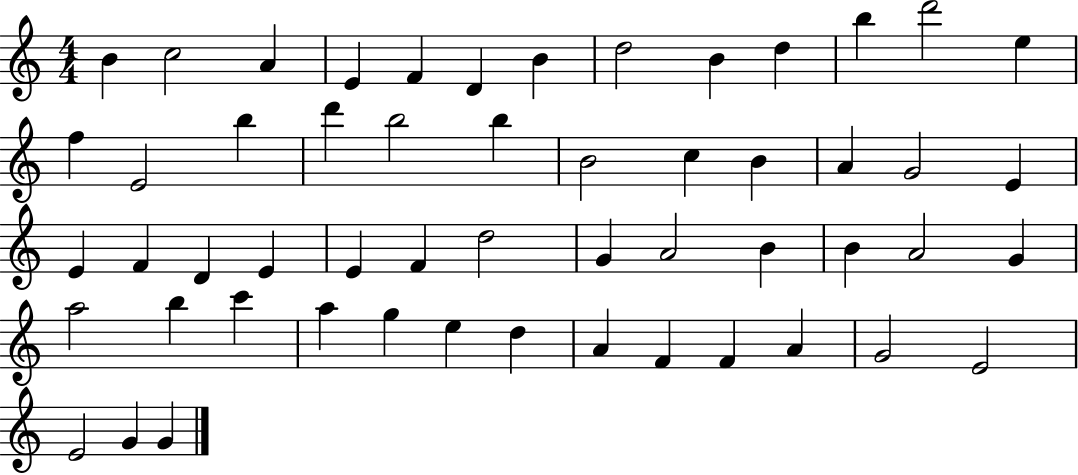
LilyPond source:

{
  \clef treble
  \numericTimeSignature
  \time 4/4
  \key c \major
  b'4 c''2 a'4 | e'4 f'4 d'4 b'4 | d''2 b'4 d''4 | b''4 d'''2 e''4 | \break f''4 e'2 b''4 | d'''4 b''2 b''4 | b'2 c''4 b'4 | a'4 g'2 e'4 | \break e'4 f'4 d'4 e'4 | e'4 f'4 d''2 | g'4 a'2 b'4 | b'4 a'2 g'4 | \break a''2 b''4 c'''4 | a''4 g''4 e''4 d''4 | a'4 f'4 f'4 a'4 | g'2 e'2 | \break e'2 g'4 g'4 | \bar "|."
}